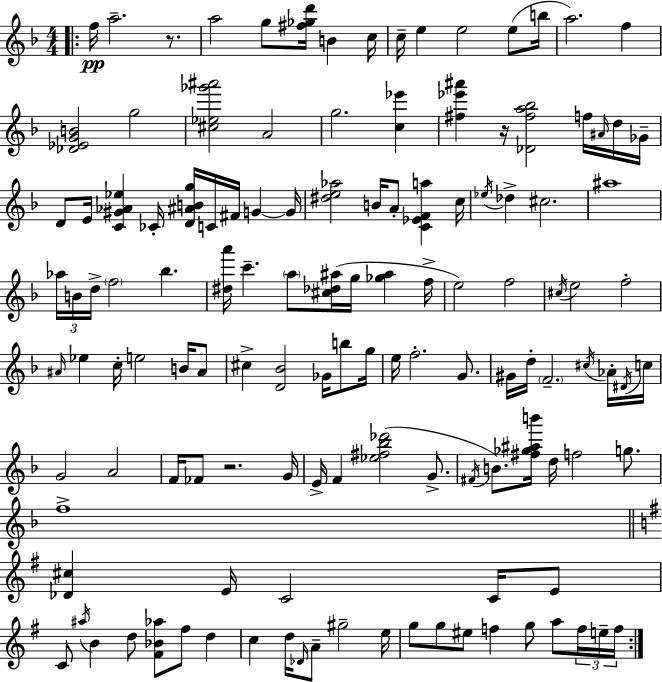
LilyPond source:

{
  \clef treble
  \numericTimeSignature
  \time 4/4
  \key f \major
  \repeat volta 2 { \bar ".|:" f''16\pp a''2.-- r8. | a''2 g''8 <fis'' ges'' d'''>16 b'4 c''16 | c''16-- e''4 e''2 e''8( b''16 | a''2.) f''4 | \break <des' ees' g' b'>2 g''2 | <cis'' ees'' ges''' ais'''>2 a'2 | g''2. <c'' ees'''>4 | <fis'' ees''' ais'''>4 r16 <des' fis'' a'' bes''>2 f''16 \grace { ais'16 } d''16 ges'16-- | \break d'8 e'16 <c' gis' aes' ees''>4 ces'16-. <d' ais' b' g''>16 c'16 fis'16 g'4~ g'16 | <dis'' e'' aes''>2 b'16 a'8-. <c' ees' f' a''>4 c''16 | \acciaccatura { ees''16 } des''4-> cis''2. | ais''1 | \break \tuplet 3/2 { aes''16 b'16 d''16-> } \parenthesize f''2 bes''4. | <dis'' a'''>16 c'''4.-- \parenthesize a''8 <cis'' des'' ais''>16( g''16 <ges'' ais''>4 f''16-> | e''2) f''2 | \acciaccatura { cis''16 } e''2 f''2-. | \break \grace { ais'16 } ees''4 c''16-. e''2 b'16 ais'8 | cis''4-> <d' bes'>2 ges'16 b''8 g''16 | e''16 f''2.-. g'8. | gis'16 d''16-. \parenthesize f'2.-- \acciaccatura { cis''16 } aes'16-. \acciaccatura { dis'16 } c''16 | \break g'2 a'2 | f'16 fes'8 r2. g'16 | e'16-> f'4 <ees'' fis'' bes'' des'''>2( g'8.-> | \acciaccatura { fis'16 }) b'8. <fis'' ges'' ais'' b'''>16 d''16 f''2 g''8. | \break f''1-> | \bar "||" \break \key g \major <des' cis''>4 e'16 c'2 c'16 e'8 | c'8 \acciaccatura { ais''16 } b'4 d''8 <fis' bes' aes''>8 fis''8 d''4 | c''4 d''16 \grace { des'16 } a'8-- gis''2-- e''16 | g''8 g''8 eis''8 f''4 g''8 a''8 \tuplet 3/2 { f''16 e''16-- f''16 } | \break }
}